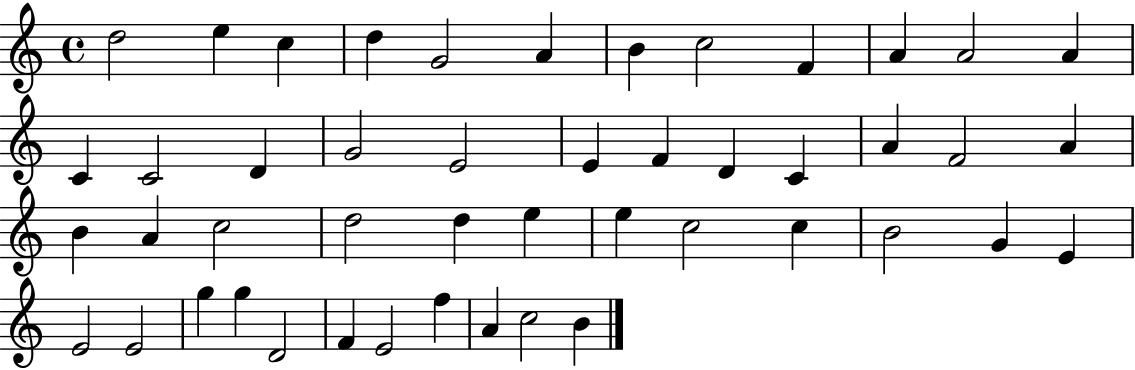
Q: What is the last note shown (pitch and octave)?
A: B4